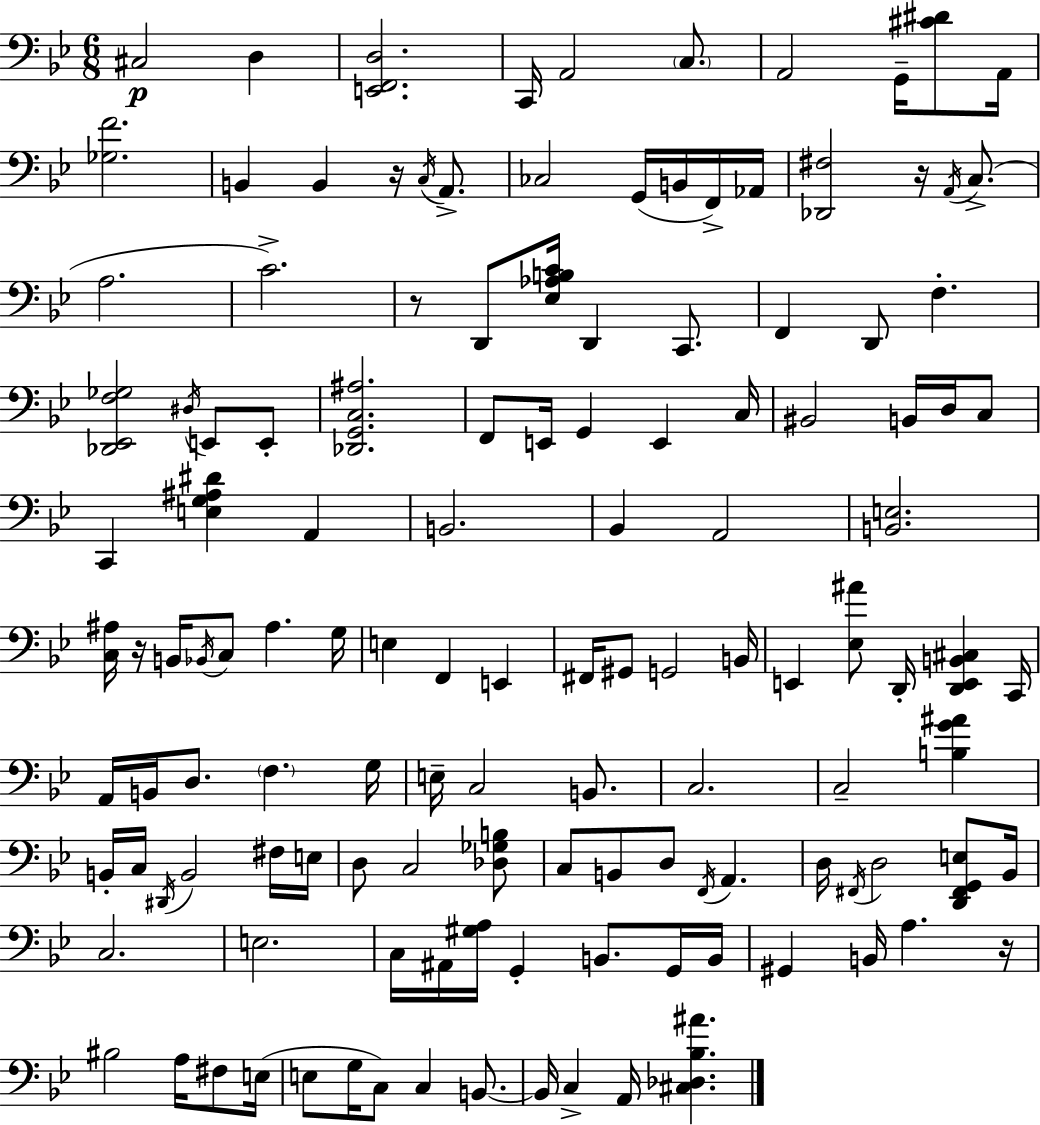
{
  \clef bass
  \numericTimeSignature
  \time 6/8
  \key bes \major
  cis2\p d4 | <e, f, d>2. | c,16 a,2 \parenthesize c8. | a,2 g,16-- <cis' dis'>8 a,16 | \break <ges f'>2. | b,4 b,4 r16 \acciaccatura { c16 } a,8.-> | ces2 g,16( b,16 f,16->) aes,16 | <des, fis>2 r16 \acciaccatura { a,16 }( c8.-> | \break a2. | c'2.->) | r8 d,8 <ees aes b c'>16 d,4 c,8. | f,4 d,8 f4.-. | \break <des, ees, f ges>2 \acciaccatura { dis16 } e,8 e,8-. | <des, g, c ais>2. | f,8 e,16 g,4 e,4 c16 | bis,2 b,16 d16 c8 | \break c,4 <e g ais dis'>4 a,4 | b,2. | bes,4 a,2 | <b, e>2. | \break <c ais>16 r16 b,16 \acciaccatura { bes,16 } c8 ais4. g16 | e4 f,4 e,4 | fis,16 gis,8 g,2 b,16 | e,4 <ees ais'>8 d,16-. <d, e, b, cis>4 c,16 | \break a,16 b,16 d8. \parenthesize f4. g16 | e16-- c2 b,8. | c2. | c2-- <b g' ais'>4 | \break b,16-. c16 \acciaccatura { dis,16 } b,2 fis16 e16 | d8 c2 <des ges b>8 | c8 b,8 d8 \acciaccatura { f,16 } a,4. | d16 \acciaccatura { fis,16 } d2 <d, fis, g, e>8 bes,16 | \break c2. | e2. | c16 ais,16 <gis a>16 g,4-. b,8. g,16 b,16 | gis,4 b,16 a4. r16 | \break bis2 a16 fis8 e16( | e8 g16 c8) c4 b,8.~ | b,16 c4-> a,16 <cis des bes ais'>4. | \bar "|."
}